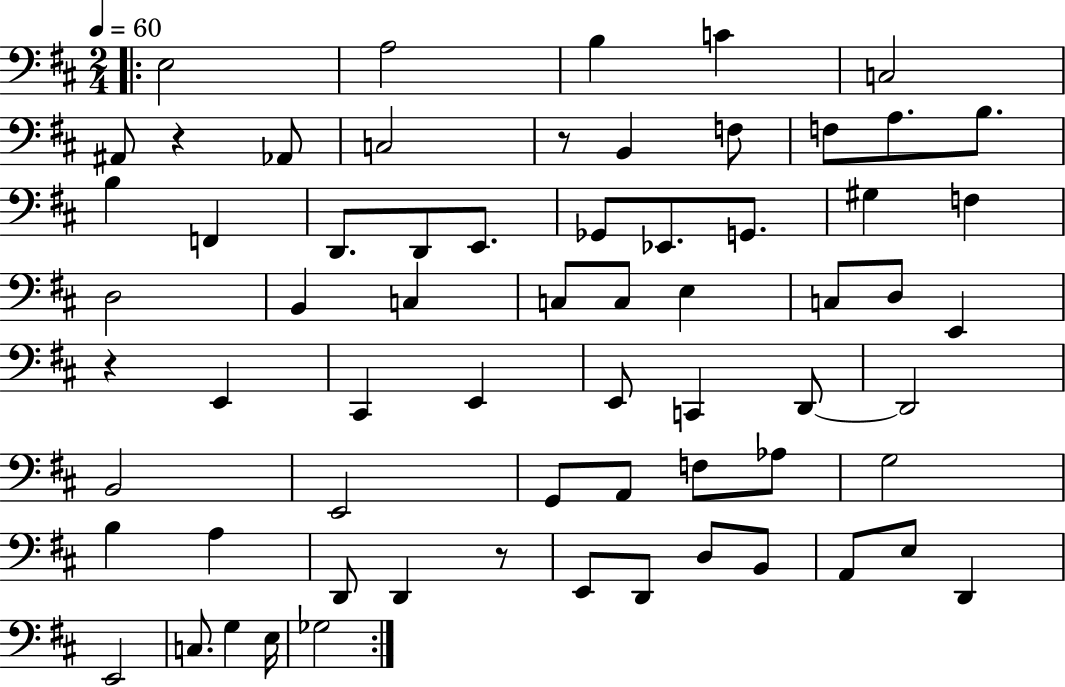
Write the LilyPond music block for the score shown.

{
  \clef bass
  \numericTimeSignature
  \time 2/4
  \key d \major
  \tempo 4 = 60
  \repeat volta 2 { \bar ".|:" e2 | a2 | b4 c'4 | c2 | \break ais,8 r4 aes,8 | c2 | r8 b,4 f8 | f8 a8. b8. | \break b4 f,4 | d,8. d,8 e,8. | ges,8 ees,8. g,8. | gis4 f4 | \break d2 | b,4 c4 | c8 c8 e4 | c8 d8 e,4 | \break r4 e,4 | cis,4 e,4 | e,8 c,4 d,8~ | d,2 | \break b,2 | e,2 | g,8 a,8 f8 aes8 | g2 | \break b4 a4 | d,8 d,4 r8 | e,8 d,8 d8 b,8 | a,8 e8 d,4 | \break e,2 | c8. g4 e16 | ges2 | }
}